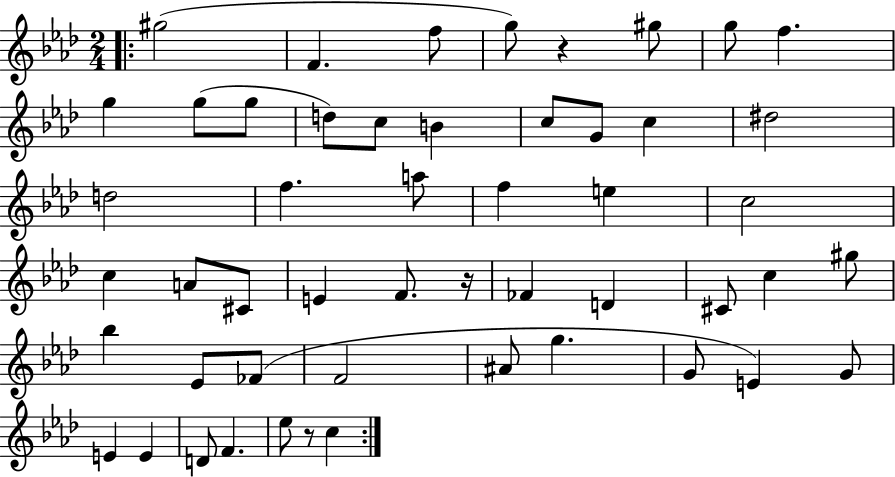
X:1
T:
M:2/4
L:1/8
K:Ab
|: (^g4 | F3 f | g) z2 ^g | g f3 |
g2 (g g | =d) c =B2 | c G c2 | ^d4 |
=d4 | f3 =a | f2 =e2 | c4 |
c2 =A ^C | =E2 F3/2 z/2 | _F2 =D2 | ^C =c2 ^g |
b2 E (_F | F4 | ^A g3 | G =E2) G |
=E2 =E2 | =D F3 | e z c2 :|